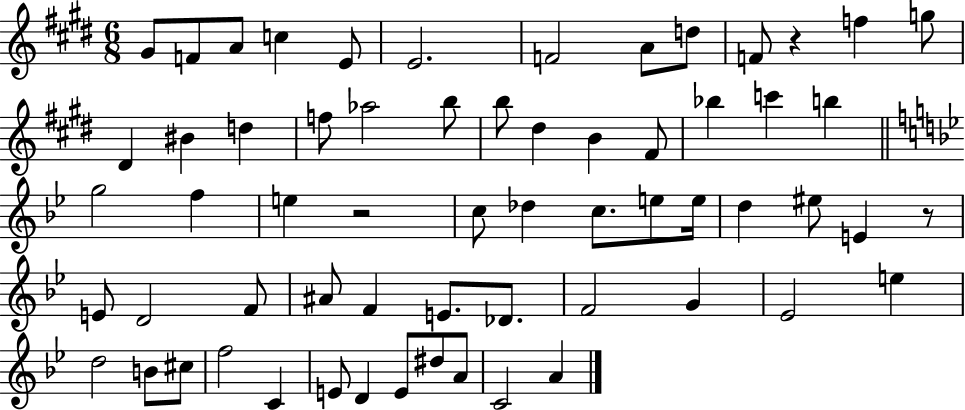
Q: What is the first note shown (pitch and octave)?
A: G#4